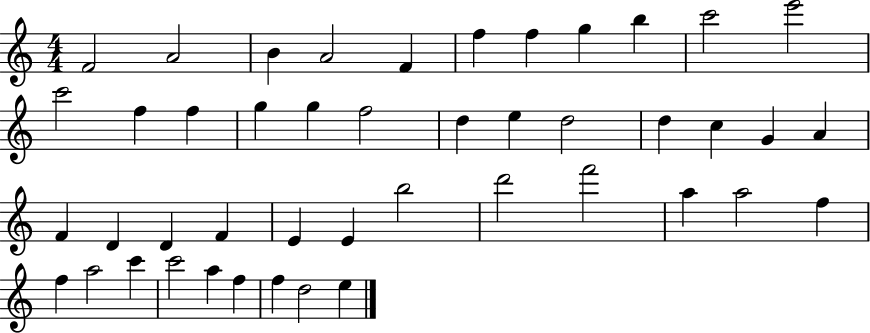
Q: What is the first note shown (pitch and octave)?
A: F4